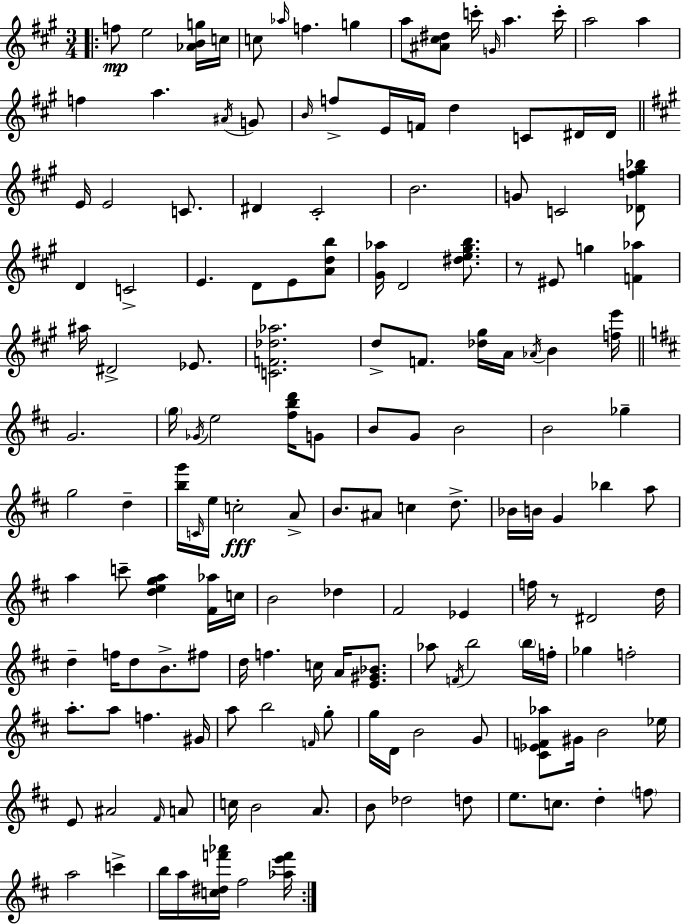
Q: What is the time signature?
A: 3/4